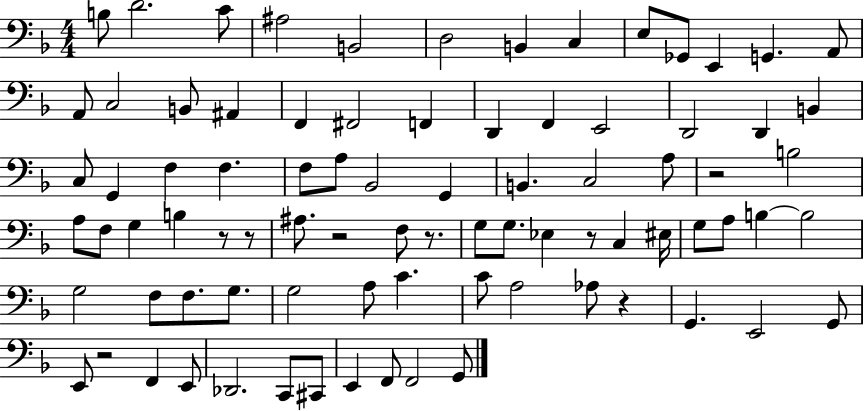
B3/e D4/h. C4/e A#3/h B2/h D3/h B2/q C3/q E3/e Gb2/e E2/q G2/q. A2/e A2/e C3/h B2/e A#2/q F2/q F#2/h F2/q D2/q F2/q E2/h D2/h D2/q B2/q C3/e G2/q F3/q F3/q. F3/e A3/e Bb2/h G2/q B2/q. C3/h A3/e R/h B3/h A3/e F3/e G3/q B3/q R/e R/e A#3/e. R/h F3/e R/e. G3/e G3/e. Eb3/q R/e C3/q E#3/s G3/e A3/e B3/q B3/h G3/h F3/e F3/e. G3/e. G3/h A3/e C4/q. C4/e A3/h Ab3/e R/q G2/q. E2/h G2/e E2/e R/h F2/q E2/e Db2/h. C2/e C#2/e E2/q F2/e F2/h G2/e